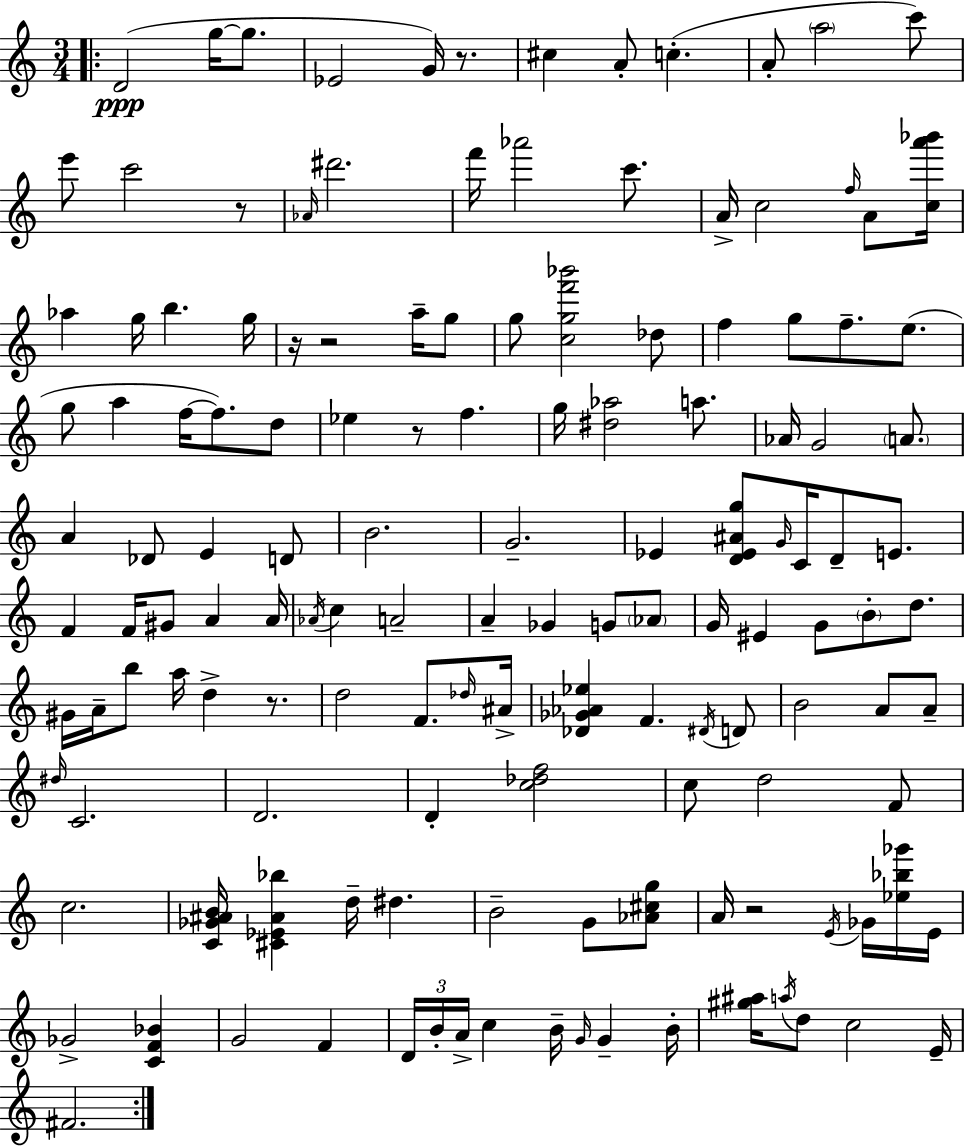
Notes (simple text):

D4/h G5/s G5/e. Eb4/h G4/s R/e. C#5/q A4/e C5/q. A4/e A5/h C6/e E6/e C6/h R/e {Ab4/s} D#6/h. F6/s Ab6/h C6/e. A4/s C5/h {F5/s} A4/e [C5,A6,Bb6]/s Ab5/q G5/s B5/q. G5/s R/s R/h A5/s G5/e G5/e [C5,G5,F6,Bb6]/h Db5/e F5/q G5/e F5/e. E5/e. G5/e A5/q F5/s F5/e. D5/e Eb5/q R/e F5/q. G5/s [D#5,Ab5]/h A5/e. Ab4/s G4/h A4/e. A4/q Db4/e E4/q D4/e B4/h. G4/h. Eb4/q [D4,Eb4,A#4,G5]/e {G4/s} C4/s D4/e E4/e. F4/q F4/s G#4/e A4/q A4/s {Ab4/s} C5/q A4/h A4/q Gb4/q G4/e Ab4/e G4/s E#4/q G4/e B4/e D5/e. G#4/s A4/s B5/e A5/s D5/q R/e. D5/h F4/e. {Db5/s} A#4/s [Db4,Gb4,Ab4,Eb5]/q F4/q. {D#4/s} D4/e B4/h A4/e A4/e {D#5/s} C4/h. D4/h. D4/q [C5,Db5,F5]/h C5/e D5/h F4/e C5/h. [C4,Gb4,A#4,B4]/s [C#4,Eb4,A#4,Bb5]/q D5/s D#5/q. B4/h G4/e [Ab4,C#5,G5]/e A4/s R/h {E4/s} Gb4/s [Eb5,Bb5,Gb6]/s E4/s Gb4/h [C4,F4,Bb4]/q G4/h F4/q 3(D4/s B4/s A4/s) C5/q B4/s {G4/s} G4/q B4/s [G#5,A#5]/s {A5/s} D5/e C5/h E4/s F#4/h.